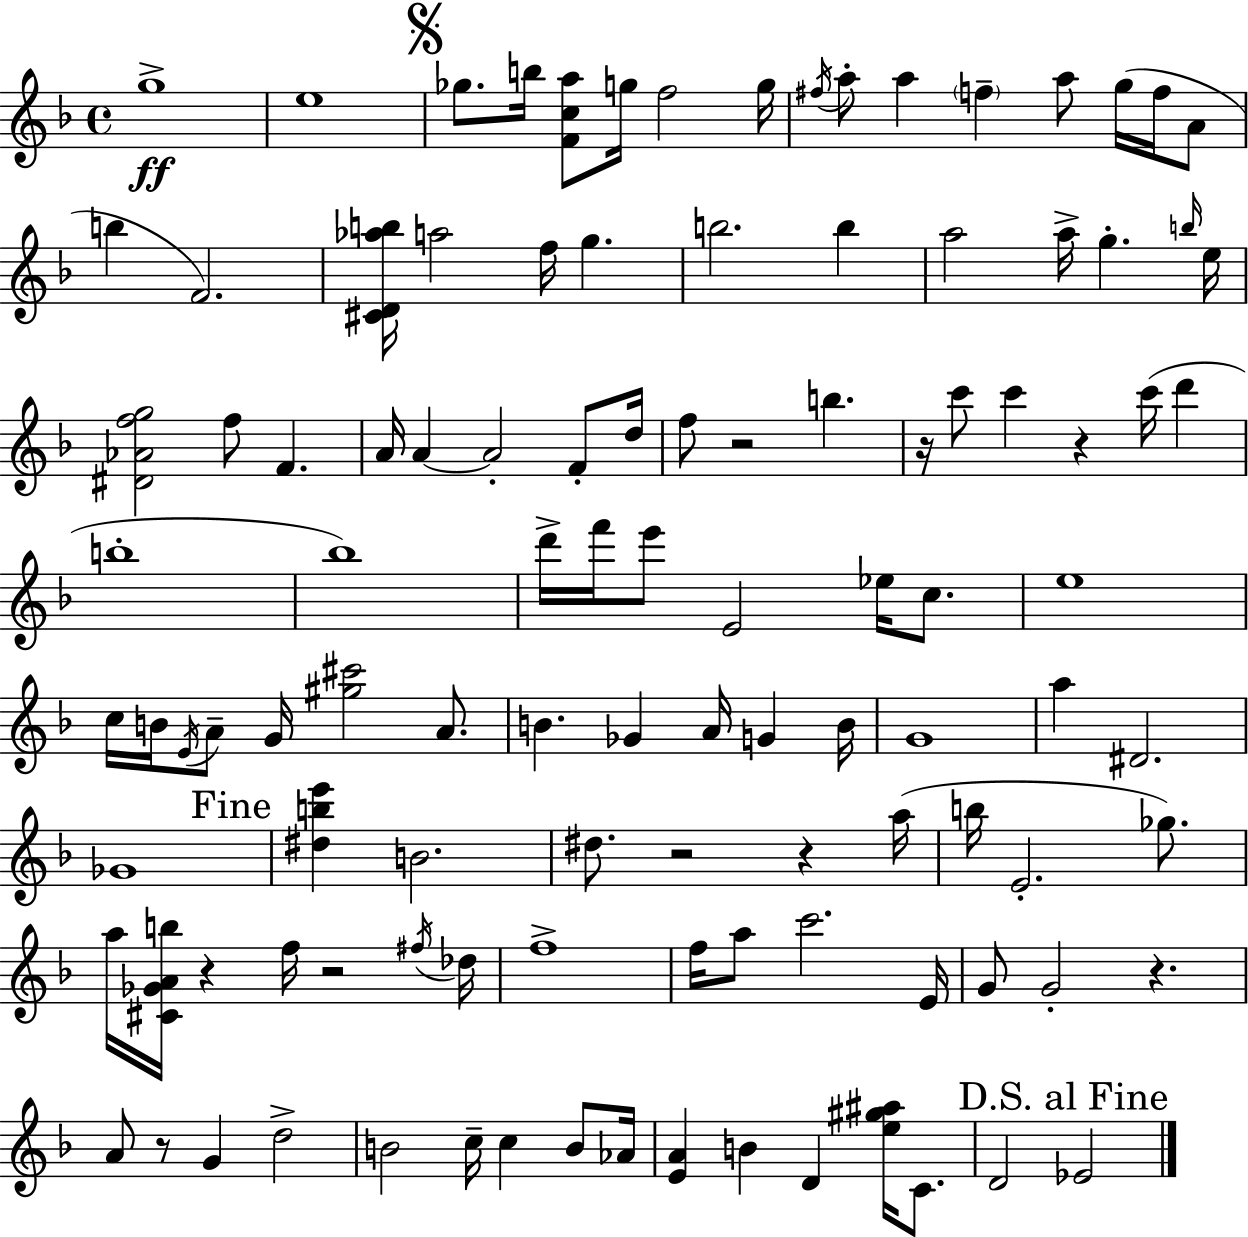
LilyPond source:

{
  \clef treble
  \time 4/4
  \defaultTimeSignature
  \key f \major
  g''1->\ff | e''1 | \mark \markup { \musicglyph "scripts.segno" } ges''8. b''16 <f' c'' a''>8 g''16 f''2 g''16 | \acciaccatura { fis''16 } a''8-. a''4 \parenthesize f''4-- a''8 g''16( f''16 a'8 | \break b''4 f'2.) | <cis' d' aes'' b''>16 a''2 f''16 g''4. | b''2. b''4 | a''2 a''16-> g''4.-. \grace { b''16 } e''16 | \break <dis' aes' f'' g''>2 f''8 f'4. | a'16 a'4~ a'2-. f'8-. d''16 | f''8 r2 b''4. | r16 c'''8 c'''4 r4 c'''16( d'''4 | \break b''1-. | bes''1) | d'''16-> f'''16 e'''8 e'2 ees''16 c''8. | e''1 | \break c''16 b'16 \acciaccatura { e'16 } a'8-- g'16 <gis'' cis'''>2 a'8. | b'4. ges'4 a'16 g'4 b'16 | g'1 | a''4 dis'2. | \break ges'1 | \once \override Score.RehearsalMark.break-visibility = #begin-of-line-invisible \once \override Score.RehearsalMark.self-alignment-X = #RIGHT \mark "Fine" <dis'' b'' e'''>4 b'2. | dis''8. r2 r4 a''16( | b''16 e'2.-. ges''8.) | \break a''16 <cis' ges' a' b''>16 r4 f''16 r2 \acciaccatura { fis''16 } des''16 | f''1-> | f''16 a''8 c'''2. e'16 | g'8 g'2-. r4. | \break a'8 r8 g'4 d''2-> | b'2 c''16-- c''4 b'8 aes'16 | <e' a'>4 b'4 d'4 <e'' gis'' ais''>16 c'8. | d'2 ees'2 | \break \once \override Score.RehearsalMark.break-visibility = #begin-of-line-invisible \once \override Score.RehearsalMark.self-alignment-X = #RIGHT \mark "D.S. al Fine" \bar "|."
}